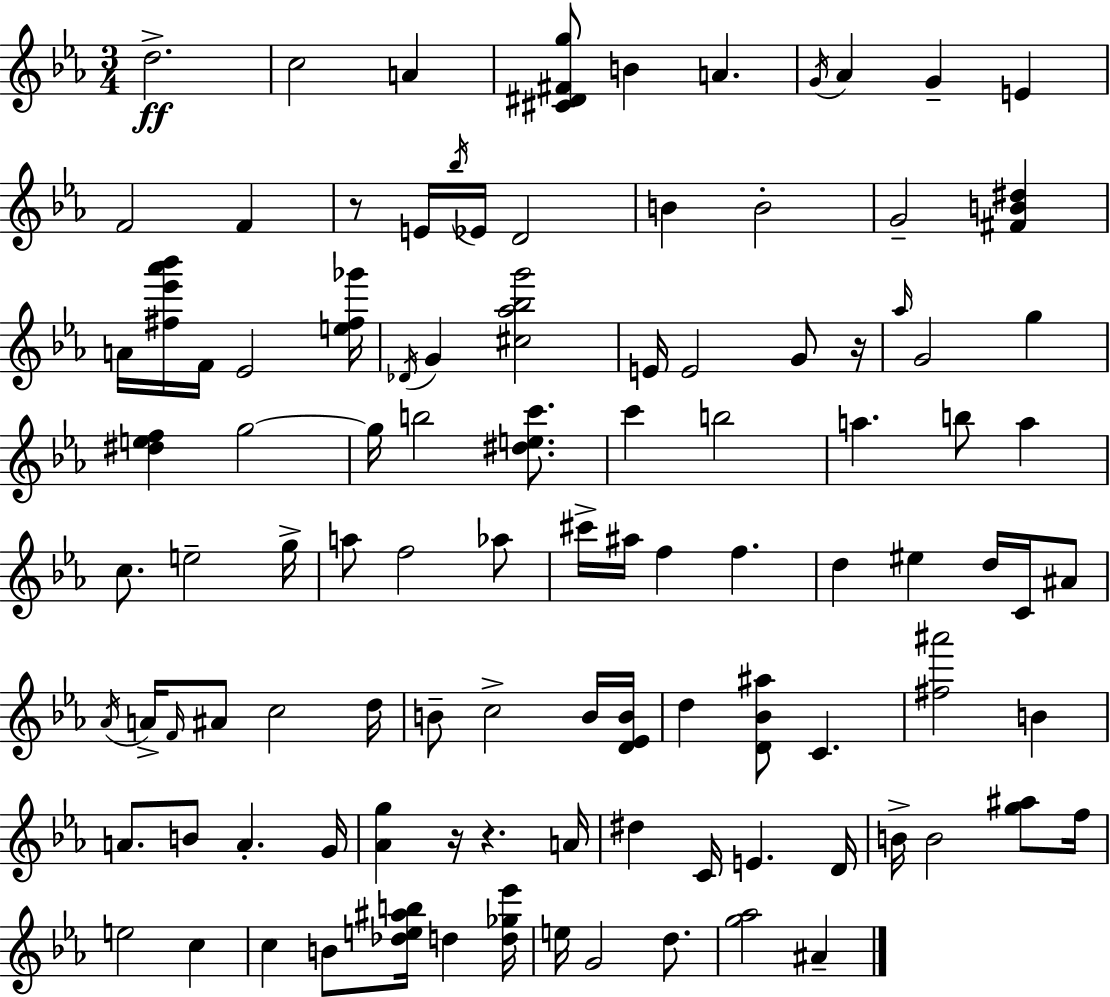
D5/h. C5/h A4/q [C#4,D#4,F#4,G5]/e B4/q A4/q. {G4/s} Ab4/q G4/q E4/q F4/h F4/q R/e E4/s {Bb5/s} Eb4/s D4/h B4/q B4/h G4/h [F#4,B4,D#5]/q A4/s [F#5,Eb6,Ab6,Bb6]/s F4/s Eb4/h [E5,F#5,Gb6]/s {Db4/s} G4/q [C#5,Ab5,Bb5,G6]/h E4/s E4/h G4/e R/s {Ab5/s} G4/h G5/q [D#5,E5,F5]/q G5/h G5/s B5/h [D#5,E5,C6]/e. C6/q B5/h A5/q. B5/e A5/q C5/e. E5/h G5/s A5/e F5/h Ab5/e C#6/s A#5/s F5/q F5/q. D5/q E#5/q D5/s C4/s A#4/e {Ab4/s} A4/s {F4/s} A#4/e C5/h D5/s B4/e C5/h B4/s [D4,Eb4,B4]/s D5/q [D4,Bb4,A#5]/e C4/q. [F#5,A#6]/h B4/q A4/e. B4/e A4/q. G4/s [Ab4,G5]/q R/s R/q. A4/s D#5/q C4/s E4/q. D4/s B4/s B4/h [G5,A#5]/e F5/s E5/h C5/q C5/q B4/e [Db5,E5,A#5,B5]/s D5/q [D5,Gb5,Eb6]/s E5/s G4/h D5/e. [G5,Ab5]/h A#4/q